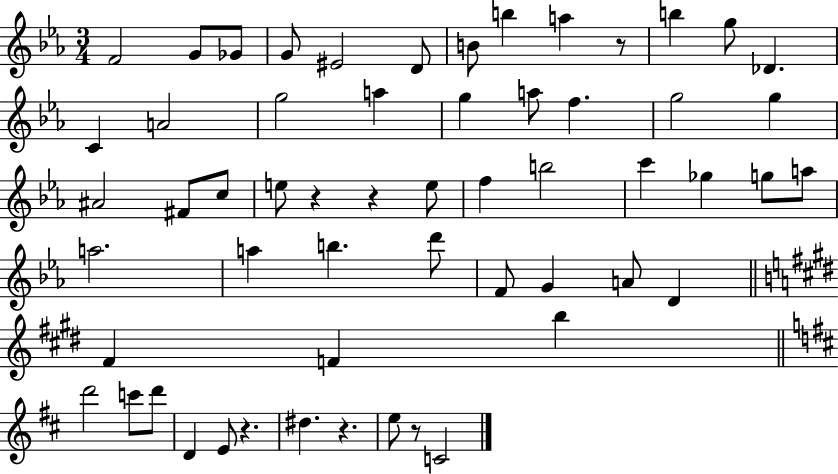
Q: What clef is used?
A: treble